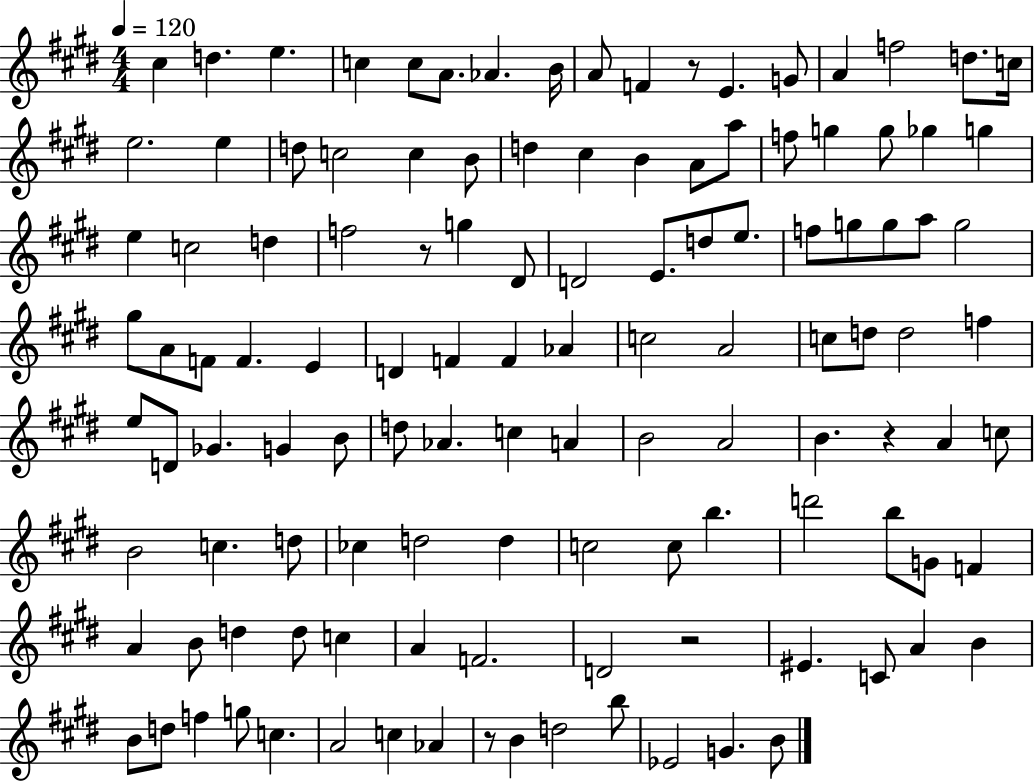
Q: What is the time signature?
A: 4/4